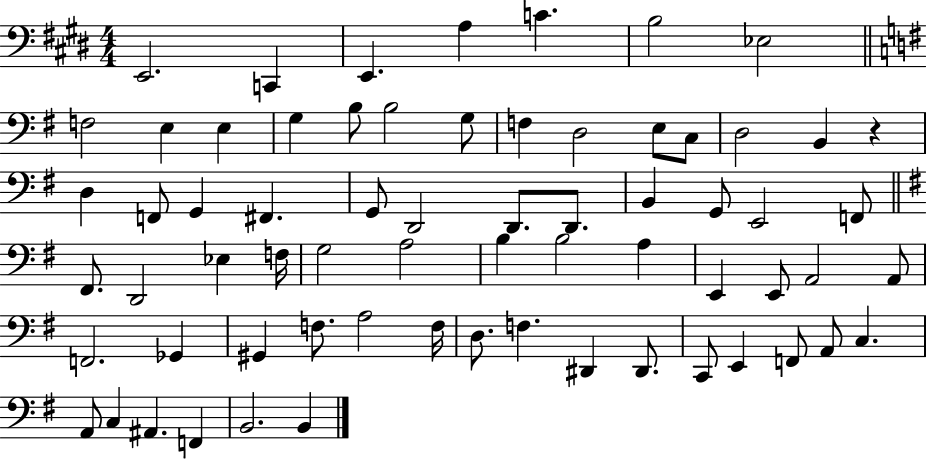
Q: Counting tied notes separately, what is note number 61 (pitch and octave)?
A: A2